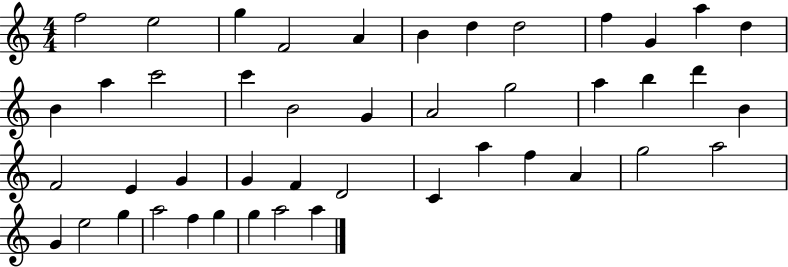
{
  \clef treble
  \numericTimeSignature
  \time 4/4
  \key c \major
  f''2 e''2 | g''4 f'2 a'4 | b'4 d''4 d''2 | f''4 g'4 a''4 d''4 | \break b'4 a''4 c'''2 | c'''4 b'2 g'4 | a'2 g''2 | a''4 b''4 d'''4 b'4 | \break f'2 e'4 g'4 | g'4 f'4 d'2 | c'4 a''4 f''4 a'4 | g''2 a''2 | \break g'4 e''2 g''4 | a''2 f''4 g''4 | g''4 a''2 a''4 | \bar "|."
}